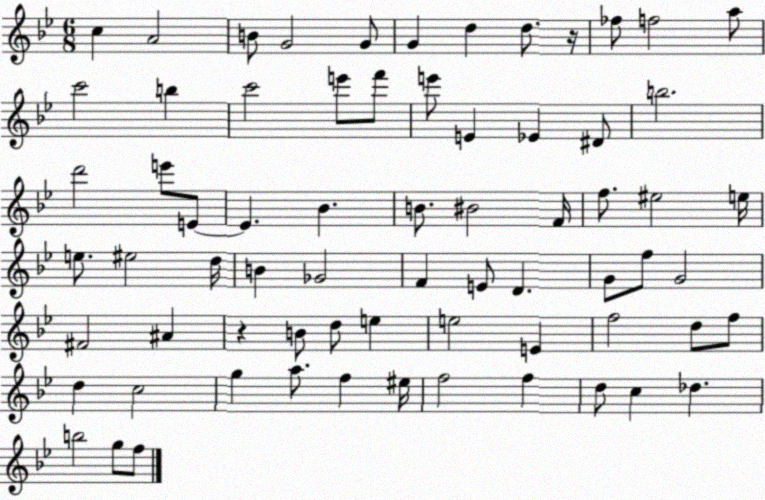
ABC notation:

X:1
T:
M:6/8
L:1/8
K:Bb
c2 A4 | =B G4 G | G2 d2 d3/2 z/2 | _f =f4 a |
c'4 =b2 | c'4 =e' f' | =e' =E2 _E2 ^D | =b6 |
d'4 =e' =E- | =E3 B3 | =B3/2 ^B4 F/2 | f3/2 ^e4 =e/2 |
=e3/2 ^e4 d/2 | =B2 _G4 | F2 =E D3 | G f G4 |
^F4 ^A2 | z2 =B d =e2 | =e4 =E2 | f4 d f |
d2 c4 | g2 a3/2 f2 ^e/2 | f4 f2 | d c2 _d3 |
=b4 g f |]